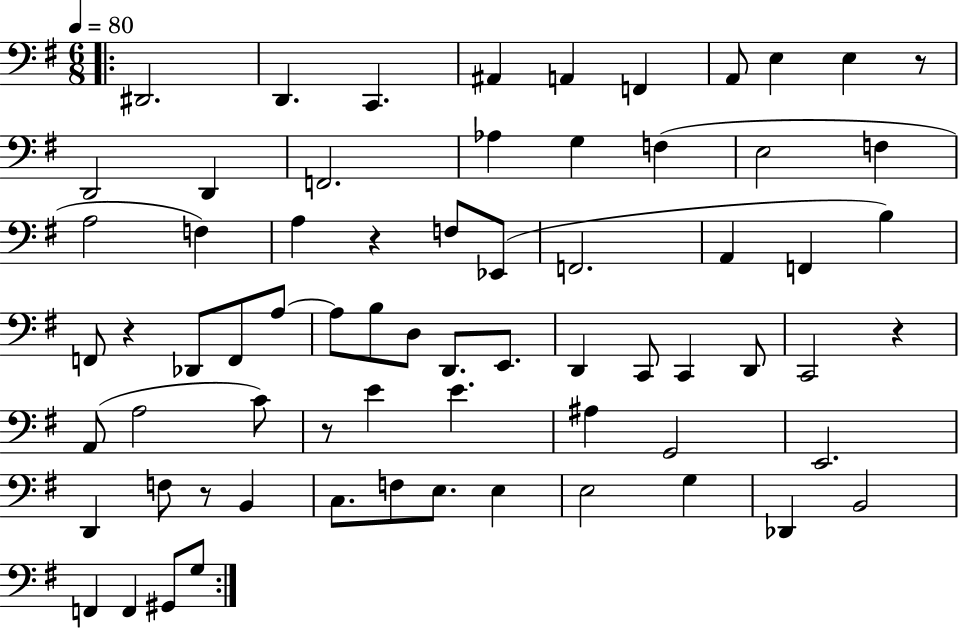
D#2/h. D2/q. C2/q. A#2/q A2/q F2/q A2/e E3/q E3/q R/e D2/h D2/q F2/h. Ab3/q G3/q F3/q E3/h F3/q A3/h F3/q A3/q R/q F3/e Eb2/e F2/h. A2/q F2/q B3/q F2/e R/q Db2/e F2/e A3/e A3/e B3/e D3/e D2/e. E2/e. D2/q C2/e C2/q D2/e C2/h R/q A2/e A3/h C4/e R/e E4/q E4/q. A#3/q G2/h E2/h. D2/q F3/e R/e B2/q C3/e. F3/e E3/e. E3/q E3/h G3/q Db2/q B2/h F2/q F2/q G#2/e G3/e